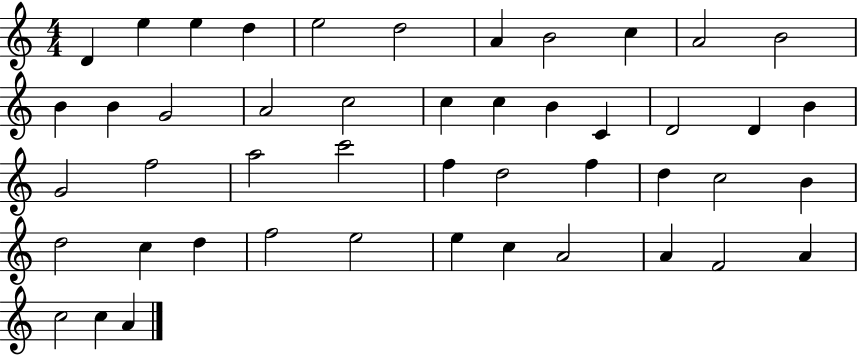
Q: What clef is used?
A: treble